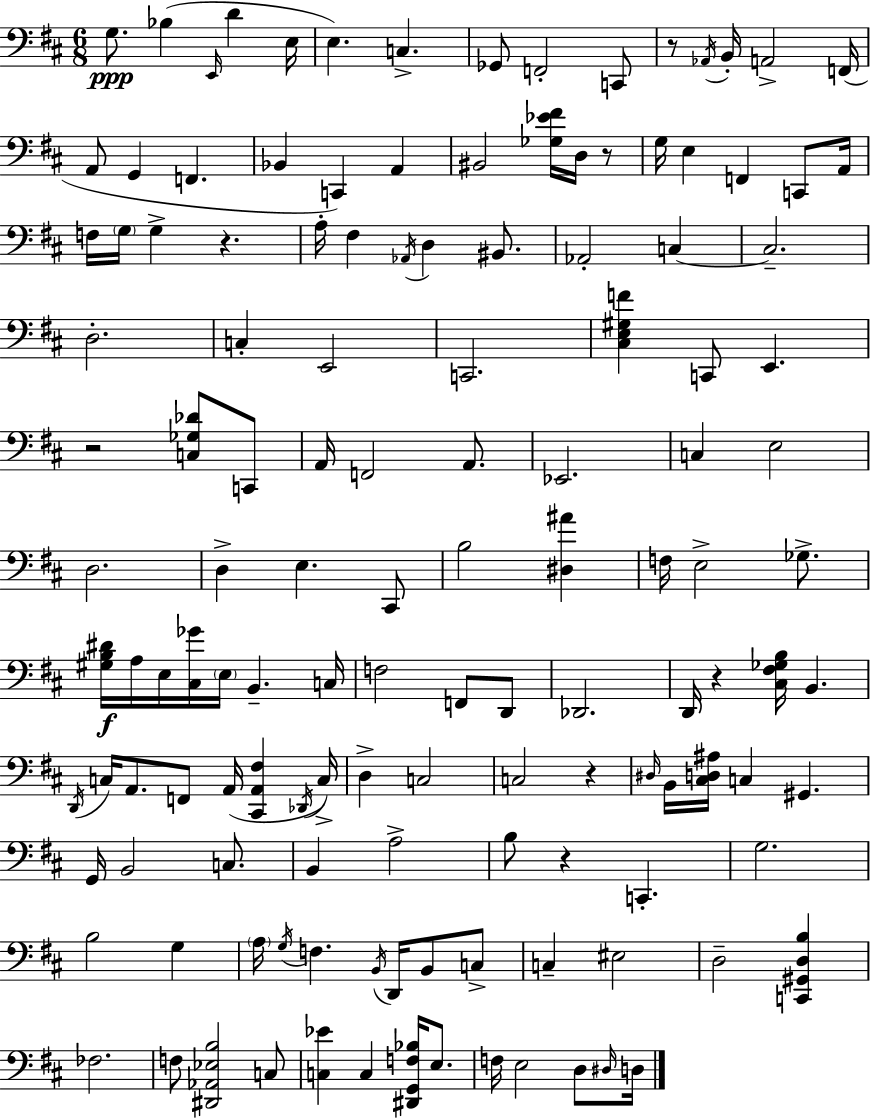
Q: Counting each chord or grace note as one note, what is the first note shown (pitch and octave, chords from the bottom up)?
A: G3